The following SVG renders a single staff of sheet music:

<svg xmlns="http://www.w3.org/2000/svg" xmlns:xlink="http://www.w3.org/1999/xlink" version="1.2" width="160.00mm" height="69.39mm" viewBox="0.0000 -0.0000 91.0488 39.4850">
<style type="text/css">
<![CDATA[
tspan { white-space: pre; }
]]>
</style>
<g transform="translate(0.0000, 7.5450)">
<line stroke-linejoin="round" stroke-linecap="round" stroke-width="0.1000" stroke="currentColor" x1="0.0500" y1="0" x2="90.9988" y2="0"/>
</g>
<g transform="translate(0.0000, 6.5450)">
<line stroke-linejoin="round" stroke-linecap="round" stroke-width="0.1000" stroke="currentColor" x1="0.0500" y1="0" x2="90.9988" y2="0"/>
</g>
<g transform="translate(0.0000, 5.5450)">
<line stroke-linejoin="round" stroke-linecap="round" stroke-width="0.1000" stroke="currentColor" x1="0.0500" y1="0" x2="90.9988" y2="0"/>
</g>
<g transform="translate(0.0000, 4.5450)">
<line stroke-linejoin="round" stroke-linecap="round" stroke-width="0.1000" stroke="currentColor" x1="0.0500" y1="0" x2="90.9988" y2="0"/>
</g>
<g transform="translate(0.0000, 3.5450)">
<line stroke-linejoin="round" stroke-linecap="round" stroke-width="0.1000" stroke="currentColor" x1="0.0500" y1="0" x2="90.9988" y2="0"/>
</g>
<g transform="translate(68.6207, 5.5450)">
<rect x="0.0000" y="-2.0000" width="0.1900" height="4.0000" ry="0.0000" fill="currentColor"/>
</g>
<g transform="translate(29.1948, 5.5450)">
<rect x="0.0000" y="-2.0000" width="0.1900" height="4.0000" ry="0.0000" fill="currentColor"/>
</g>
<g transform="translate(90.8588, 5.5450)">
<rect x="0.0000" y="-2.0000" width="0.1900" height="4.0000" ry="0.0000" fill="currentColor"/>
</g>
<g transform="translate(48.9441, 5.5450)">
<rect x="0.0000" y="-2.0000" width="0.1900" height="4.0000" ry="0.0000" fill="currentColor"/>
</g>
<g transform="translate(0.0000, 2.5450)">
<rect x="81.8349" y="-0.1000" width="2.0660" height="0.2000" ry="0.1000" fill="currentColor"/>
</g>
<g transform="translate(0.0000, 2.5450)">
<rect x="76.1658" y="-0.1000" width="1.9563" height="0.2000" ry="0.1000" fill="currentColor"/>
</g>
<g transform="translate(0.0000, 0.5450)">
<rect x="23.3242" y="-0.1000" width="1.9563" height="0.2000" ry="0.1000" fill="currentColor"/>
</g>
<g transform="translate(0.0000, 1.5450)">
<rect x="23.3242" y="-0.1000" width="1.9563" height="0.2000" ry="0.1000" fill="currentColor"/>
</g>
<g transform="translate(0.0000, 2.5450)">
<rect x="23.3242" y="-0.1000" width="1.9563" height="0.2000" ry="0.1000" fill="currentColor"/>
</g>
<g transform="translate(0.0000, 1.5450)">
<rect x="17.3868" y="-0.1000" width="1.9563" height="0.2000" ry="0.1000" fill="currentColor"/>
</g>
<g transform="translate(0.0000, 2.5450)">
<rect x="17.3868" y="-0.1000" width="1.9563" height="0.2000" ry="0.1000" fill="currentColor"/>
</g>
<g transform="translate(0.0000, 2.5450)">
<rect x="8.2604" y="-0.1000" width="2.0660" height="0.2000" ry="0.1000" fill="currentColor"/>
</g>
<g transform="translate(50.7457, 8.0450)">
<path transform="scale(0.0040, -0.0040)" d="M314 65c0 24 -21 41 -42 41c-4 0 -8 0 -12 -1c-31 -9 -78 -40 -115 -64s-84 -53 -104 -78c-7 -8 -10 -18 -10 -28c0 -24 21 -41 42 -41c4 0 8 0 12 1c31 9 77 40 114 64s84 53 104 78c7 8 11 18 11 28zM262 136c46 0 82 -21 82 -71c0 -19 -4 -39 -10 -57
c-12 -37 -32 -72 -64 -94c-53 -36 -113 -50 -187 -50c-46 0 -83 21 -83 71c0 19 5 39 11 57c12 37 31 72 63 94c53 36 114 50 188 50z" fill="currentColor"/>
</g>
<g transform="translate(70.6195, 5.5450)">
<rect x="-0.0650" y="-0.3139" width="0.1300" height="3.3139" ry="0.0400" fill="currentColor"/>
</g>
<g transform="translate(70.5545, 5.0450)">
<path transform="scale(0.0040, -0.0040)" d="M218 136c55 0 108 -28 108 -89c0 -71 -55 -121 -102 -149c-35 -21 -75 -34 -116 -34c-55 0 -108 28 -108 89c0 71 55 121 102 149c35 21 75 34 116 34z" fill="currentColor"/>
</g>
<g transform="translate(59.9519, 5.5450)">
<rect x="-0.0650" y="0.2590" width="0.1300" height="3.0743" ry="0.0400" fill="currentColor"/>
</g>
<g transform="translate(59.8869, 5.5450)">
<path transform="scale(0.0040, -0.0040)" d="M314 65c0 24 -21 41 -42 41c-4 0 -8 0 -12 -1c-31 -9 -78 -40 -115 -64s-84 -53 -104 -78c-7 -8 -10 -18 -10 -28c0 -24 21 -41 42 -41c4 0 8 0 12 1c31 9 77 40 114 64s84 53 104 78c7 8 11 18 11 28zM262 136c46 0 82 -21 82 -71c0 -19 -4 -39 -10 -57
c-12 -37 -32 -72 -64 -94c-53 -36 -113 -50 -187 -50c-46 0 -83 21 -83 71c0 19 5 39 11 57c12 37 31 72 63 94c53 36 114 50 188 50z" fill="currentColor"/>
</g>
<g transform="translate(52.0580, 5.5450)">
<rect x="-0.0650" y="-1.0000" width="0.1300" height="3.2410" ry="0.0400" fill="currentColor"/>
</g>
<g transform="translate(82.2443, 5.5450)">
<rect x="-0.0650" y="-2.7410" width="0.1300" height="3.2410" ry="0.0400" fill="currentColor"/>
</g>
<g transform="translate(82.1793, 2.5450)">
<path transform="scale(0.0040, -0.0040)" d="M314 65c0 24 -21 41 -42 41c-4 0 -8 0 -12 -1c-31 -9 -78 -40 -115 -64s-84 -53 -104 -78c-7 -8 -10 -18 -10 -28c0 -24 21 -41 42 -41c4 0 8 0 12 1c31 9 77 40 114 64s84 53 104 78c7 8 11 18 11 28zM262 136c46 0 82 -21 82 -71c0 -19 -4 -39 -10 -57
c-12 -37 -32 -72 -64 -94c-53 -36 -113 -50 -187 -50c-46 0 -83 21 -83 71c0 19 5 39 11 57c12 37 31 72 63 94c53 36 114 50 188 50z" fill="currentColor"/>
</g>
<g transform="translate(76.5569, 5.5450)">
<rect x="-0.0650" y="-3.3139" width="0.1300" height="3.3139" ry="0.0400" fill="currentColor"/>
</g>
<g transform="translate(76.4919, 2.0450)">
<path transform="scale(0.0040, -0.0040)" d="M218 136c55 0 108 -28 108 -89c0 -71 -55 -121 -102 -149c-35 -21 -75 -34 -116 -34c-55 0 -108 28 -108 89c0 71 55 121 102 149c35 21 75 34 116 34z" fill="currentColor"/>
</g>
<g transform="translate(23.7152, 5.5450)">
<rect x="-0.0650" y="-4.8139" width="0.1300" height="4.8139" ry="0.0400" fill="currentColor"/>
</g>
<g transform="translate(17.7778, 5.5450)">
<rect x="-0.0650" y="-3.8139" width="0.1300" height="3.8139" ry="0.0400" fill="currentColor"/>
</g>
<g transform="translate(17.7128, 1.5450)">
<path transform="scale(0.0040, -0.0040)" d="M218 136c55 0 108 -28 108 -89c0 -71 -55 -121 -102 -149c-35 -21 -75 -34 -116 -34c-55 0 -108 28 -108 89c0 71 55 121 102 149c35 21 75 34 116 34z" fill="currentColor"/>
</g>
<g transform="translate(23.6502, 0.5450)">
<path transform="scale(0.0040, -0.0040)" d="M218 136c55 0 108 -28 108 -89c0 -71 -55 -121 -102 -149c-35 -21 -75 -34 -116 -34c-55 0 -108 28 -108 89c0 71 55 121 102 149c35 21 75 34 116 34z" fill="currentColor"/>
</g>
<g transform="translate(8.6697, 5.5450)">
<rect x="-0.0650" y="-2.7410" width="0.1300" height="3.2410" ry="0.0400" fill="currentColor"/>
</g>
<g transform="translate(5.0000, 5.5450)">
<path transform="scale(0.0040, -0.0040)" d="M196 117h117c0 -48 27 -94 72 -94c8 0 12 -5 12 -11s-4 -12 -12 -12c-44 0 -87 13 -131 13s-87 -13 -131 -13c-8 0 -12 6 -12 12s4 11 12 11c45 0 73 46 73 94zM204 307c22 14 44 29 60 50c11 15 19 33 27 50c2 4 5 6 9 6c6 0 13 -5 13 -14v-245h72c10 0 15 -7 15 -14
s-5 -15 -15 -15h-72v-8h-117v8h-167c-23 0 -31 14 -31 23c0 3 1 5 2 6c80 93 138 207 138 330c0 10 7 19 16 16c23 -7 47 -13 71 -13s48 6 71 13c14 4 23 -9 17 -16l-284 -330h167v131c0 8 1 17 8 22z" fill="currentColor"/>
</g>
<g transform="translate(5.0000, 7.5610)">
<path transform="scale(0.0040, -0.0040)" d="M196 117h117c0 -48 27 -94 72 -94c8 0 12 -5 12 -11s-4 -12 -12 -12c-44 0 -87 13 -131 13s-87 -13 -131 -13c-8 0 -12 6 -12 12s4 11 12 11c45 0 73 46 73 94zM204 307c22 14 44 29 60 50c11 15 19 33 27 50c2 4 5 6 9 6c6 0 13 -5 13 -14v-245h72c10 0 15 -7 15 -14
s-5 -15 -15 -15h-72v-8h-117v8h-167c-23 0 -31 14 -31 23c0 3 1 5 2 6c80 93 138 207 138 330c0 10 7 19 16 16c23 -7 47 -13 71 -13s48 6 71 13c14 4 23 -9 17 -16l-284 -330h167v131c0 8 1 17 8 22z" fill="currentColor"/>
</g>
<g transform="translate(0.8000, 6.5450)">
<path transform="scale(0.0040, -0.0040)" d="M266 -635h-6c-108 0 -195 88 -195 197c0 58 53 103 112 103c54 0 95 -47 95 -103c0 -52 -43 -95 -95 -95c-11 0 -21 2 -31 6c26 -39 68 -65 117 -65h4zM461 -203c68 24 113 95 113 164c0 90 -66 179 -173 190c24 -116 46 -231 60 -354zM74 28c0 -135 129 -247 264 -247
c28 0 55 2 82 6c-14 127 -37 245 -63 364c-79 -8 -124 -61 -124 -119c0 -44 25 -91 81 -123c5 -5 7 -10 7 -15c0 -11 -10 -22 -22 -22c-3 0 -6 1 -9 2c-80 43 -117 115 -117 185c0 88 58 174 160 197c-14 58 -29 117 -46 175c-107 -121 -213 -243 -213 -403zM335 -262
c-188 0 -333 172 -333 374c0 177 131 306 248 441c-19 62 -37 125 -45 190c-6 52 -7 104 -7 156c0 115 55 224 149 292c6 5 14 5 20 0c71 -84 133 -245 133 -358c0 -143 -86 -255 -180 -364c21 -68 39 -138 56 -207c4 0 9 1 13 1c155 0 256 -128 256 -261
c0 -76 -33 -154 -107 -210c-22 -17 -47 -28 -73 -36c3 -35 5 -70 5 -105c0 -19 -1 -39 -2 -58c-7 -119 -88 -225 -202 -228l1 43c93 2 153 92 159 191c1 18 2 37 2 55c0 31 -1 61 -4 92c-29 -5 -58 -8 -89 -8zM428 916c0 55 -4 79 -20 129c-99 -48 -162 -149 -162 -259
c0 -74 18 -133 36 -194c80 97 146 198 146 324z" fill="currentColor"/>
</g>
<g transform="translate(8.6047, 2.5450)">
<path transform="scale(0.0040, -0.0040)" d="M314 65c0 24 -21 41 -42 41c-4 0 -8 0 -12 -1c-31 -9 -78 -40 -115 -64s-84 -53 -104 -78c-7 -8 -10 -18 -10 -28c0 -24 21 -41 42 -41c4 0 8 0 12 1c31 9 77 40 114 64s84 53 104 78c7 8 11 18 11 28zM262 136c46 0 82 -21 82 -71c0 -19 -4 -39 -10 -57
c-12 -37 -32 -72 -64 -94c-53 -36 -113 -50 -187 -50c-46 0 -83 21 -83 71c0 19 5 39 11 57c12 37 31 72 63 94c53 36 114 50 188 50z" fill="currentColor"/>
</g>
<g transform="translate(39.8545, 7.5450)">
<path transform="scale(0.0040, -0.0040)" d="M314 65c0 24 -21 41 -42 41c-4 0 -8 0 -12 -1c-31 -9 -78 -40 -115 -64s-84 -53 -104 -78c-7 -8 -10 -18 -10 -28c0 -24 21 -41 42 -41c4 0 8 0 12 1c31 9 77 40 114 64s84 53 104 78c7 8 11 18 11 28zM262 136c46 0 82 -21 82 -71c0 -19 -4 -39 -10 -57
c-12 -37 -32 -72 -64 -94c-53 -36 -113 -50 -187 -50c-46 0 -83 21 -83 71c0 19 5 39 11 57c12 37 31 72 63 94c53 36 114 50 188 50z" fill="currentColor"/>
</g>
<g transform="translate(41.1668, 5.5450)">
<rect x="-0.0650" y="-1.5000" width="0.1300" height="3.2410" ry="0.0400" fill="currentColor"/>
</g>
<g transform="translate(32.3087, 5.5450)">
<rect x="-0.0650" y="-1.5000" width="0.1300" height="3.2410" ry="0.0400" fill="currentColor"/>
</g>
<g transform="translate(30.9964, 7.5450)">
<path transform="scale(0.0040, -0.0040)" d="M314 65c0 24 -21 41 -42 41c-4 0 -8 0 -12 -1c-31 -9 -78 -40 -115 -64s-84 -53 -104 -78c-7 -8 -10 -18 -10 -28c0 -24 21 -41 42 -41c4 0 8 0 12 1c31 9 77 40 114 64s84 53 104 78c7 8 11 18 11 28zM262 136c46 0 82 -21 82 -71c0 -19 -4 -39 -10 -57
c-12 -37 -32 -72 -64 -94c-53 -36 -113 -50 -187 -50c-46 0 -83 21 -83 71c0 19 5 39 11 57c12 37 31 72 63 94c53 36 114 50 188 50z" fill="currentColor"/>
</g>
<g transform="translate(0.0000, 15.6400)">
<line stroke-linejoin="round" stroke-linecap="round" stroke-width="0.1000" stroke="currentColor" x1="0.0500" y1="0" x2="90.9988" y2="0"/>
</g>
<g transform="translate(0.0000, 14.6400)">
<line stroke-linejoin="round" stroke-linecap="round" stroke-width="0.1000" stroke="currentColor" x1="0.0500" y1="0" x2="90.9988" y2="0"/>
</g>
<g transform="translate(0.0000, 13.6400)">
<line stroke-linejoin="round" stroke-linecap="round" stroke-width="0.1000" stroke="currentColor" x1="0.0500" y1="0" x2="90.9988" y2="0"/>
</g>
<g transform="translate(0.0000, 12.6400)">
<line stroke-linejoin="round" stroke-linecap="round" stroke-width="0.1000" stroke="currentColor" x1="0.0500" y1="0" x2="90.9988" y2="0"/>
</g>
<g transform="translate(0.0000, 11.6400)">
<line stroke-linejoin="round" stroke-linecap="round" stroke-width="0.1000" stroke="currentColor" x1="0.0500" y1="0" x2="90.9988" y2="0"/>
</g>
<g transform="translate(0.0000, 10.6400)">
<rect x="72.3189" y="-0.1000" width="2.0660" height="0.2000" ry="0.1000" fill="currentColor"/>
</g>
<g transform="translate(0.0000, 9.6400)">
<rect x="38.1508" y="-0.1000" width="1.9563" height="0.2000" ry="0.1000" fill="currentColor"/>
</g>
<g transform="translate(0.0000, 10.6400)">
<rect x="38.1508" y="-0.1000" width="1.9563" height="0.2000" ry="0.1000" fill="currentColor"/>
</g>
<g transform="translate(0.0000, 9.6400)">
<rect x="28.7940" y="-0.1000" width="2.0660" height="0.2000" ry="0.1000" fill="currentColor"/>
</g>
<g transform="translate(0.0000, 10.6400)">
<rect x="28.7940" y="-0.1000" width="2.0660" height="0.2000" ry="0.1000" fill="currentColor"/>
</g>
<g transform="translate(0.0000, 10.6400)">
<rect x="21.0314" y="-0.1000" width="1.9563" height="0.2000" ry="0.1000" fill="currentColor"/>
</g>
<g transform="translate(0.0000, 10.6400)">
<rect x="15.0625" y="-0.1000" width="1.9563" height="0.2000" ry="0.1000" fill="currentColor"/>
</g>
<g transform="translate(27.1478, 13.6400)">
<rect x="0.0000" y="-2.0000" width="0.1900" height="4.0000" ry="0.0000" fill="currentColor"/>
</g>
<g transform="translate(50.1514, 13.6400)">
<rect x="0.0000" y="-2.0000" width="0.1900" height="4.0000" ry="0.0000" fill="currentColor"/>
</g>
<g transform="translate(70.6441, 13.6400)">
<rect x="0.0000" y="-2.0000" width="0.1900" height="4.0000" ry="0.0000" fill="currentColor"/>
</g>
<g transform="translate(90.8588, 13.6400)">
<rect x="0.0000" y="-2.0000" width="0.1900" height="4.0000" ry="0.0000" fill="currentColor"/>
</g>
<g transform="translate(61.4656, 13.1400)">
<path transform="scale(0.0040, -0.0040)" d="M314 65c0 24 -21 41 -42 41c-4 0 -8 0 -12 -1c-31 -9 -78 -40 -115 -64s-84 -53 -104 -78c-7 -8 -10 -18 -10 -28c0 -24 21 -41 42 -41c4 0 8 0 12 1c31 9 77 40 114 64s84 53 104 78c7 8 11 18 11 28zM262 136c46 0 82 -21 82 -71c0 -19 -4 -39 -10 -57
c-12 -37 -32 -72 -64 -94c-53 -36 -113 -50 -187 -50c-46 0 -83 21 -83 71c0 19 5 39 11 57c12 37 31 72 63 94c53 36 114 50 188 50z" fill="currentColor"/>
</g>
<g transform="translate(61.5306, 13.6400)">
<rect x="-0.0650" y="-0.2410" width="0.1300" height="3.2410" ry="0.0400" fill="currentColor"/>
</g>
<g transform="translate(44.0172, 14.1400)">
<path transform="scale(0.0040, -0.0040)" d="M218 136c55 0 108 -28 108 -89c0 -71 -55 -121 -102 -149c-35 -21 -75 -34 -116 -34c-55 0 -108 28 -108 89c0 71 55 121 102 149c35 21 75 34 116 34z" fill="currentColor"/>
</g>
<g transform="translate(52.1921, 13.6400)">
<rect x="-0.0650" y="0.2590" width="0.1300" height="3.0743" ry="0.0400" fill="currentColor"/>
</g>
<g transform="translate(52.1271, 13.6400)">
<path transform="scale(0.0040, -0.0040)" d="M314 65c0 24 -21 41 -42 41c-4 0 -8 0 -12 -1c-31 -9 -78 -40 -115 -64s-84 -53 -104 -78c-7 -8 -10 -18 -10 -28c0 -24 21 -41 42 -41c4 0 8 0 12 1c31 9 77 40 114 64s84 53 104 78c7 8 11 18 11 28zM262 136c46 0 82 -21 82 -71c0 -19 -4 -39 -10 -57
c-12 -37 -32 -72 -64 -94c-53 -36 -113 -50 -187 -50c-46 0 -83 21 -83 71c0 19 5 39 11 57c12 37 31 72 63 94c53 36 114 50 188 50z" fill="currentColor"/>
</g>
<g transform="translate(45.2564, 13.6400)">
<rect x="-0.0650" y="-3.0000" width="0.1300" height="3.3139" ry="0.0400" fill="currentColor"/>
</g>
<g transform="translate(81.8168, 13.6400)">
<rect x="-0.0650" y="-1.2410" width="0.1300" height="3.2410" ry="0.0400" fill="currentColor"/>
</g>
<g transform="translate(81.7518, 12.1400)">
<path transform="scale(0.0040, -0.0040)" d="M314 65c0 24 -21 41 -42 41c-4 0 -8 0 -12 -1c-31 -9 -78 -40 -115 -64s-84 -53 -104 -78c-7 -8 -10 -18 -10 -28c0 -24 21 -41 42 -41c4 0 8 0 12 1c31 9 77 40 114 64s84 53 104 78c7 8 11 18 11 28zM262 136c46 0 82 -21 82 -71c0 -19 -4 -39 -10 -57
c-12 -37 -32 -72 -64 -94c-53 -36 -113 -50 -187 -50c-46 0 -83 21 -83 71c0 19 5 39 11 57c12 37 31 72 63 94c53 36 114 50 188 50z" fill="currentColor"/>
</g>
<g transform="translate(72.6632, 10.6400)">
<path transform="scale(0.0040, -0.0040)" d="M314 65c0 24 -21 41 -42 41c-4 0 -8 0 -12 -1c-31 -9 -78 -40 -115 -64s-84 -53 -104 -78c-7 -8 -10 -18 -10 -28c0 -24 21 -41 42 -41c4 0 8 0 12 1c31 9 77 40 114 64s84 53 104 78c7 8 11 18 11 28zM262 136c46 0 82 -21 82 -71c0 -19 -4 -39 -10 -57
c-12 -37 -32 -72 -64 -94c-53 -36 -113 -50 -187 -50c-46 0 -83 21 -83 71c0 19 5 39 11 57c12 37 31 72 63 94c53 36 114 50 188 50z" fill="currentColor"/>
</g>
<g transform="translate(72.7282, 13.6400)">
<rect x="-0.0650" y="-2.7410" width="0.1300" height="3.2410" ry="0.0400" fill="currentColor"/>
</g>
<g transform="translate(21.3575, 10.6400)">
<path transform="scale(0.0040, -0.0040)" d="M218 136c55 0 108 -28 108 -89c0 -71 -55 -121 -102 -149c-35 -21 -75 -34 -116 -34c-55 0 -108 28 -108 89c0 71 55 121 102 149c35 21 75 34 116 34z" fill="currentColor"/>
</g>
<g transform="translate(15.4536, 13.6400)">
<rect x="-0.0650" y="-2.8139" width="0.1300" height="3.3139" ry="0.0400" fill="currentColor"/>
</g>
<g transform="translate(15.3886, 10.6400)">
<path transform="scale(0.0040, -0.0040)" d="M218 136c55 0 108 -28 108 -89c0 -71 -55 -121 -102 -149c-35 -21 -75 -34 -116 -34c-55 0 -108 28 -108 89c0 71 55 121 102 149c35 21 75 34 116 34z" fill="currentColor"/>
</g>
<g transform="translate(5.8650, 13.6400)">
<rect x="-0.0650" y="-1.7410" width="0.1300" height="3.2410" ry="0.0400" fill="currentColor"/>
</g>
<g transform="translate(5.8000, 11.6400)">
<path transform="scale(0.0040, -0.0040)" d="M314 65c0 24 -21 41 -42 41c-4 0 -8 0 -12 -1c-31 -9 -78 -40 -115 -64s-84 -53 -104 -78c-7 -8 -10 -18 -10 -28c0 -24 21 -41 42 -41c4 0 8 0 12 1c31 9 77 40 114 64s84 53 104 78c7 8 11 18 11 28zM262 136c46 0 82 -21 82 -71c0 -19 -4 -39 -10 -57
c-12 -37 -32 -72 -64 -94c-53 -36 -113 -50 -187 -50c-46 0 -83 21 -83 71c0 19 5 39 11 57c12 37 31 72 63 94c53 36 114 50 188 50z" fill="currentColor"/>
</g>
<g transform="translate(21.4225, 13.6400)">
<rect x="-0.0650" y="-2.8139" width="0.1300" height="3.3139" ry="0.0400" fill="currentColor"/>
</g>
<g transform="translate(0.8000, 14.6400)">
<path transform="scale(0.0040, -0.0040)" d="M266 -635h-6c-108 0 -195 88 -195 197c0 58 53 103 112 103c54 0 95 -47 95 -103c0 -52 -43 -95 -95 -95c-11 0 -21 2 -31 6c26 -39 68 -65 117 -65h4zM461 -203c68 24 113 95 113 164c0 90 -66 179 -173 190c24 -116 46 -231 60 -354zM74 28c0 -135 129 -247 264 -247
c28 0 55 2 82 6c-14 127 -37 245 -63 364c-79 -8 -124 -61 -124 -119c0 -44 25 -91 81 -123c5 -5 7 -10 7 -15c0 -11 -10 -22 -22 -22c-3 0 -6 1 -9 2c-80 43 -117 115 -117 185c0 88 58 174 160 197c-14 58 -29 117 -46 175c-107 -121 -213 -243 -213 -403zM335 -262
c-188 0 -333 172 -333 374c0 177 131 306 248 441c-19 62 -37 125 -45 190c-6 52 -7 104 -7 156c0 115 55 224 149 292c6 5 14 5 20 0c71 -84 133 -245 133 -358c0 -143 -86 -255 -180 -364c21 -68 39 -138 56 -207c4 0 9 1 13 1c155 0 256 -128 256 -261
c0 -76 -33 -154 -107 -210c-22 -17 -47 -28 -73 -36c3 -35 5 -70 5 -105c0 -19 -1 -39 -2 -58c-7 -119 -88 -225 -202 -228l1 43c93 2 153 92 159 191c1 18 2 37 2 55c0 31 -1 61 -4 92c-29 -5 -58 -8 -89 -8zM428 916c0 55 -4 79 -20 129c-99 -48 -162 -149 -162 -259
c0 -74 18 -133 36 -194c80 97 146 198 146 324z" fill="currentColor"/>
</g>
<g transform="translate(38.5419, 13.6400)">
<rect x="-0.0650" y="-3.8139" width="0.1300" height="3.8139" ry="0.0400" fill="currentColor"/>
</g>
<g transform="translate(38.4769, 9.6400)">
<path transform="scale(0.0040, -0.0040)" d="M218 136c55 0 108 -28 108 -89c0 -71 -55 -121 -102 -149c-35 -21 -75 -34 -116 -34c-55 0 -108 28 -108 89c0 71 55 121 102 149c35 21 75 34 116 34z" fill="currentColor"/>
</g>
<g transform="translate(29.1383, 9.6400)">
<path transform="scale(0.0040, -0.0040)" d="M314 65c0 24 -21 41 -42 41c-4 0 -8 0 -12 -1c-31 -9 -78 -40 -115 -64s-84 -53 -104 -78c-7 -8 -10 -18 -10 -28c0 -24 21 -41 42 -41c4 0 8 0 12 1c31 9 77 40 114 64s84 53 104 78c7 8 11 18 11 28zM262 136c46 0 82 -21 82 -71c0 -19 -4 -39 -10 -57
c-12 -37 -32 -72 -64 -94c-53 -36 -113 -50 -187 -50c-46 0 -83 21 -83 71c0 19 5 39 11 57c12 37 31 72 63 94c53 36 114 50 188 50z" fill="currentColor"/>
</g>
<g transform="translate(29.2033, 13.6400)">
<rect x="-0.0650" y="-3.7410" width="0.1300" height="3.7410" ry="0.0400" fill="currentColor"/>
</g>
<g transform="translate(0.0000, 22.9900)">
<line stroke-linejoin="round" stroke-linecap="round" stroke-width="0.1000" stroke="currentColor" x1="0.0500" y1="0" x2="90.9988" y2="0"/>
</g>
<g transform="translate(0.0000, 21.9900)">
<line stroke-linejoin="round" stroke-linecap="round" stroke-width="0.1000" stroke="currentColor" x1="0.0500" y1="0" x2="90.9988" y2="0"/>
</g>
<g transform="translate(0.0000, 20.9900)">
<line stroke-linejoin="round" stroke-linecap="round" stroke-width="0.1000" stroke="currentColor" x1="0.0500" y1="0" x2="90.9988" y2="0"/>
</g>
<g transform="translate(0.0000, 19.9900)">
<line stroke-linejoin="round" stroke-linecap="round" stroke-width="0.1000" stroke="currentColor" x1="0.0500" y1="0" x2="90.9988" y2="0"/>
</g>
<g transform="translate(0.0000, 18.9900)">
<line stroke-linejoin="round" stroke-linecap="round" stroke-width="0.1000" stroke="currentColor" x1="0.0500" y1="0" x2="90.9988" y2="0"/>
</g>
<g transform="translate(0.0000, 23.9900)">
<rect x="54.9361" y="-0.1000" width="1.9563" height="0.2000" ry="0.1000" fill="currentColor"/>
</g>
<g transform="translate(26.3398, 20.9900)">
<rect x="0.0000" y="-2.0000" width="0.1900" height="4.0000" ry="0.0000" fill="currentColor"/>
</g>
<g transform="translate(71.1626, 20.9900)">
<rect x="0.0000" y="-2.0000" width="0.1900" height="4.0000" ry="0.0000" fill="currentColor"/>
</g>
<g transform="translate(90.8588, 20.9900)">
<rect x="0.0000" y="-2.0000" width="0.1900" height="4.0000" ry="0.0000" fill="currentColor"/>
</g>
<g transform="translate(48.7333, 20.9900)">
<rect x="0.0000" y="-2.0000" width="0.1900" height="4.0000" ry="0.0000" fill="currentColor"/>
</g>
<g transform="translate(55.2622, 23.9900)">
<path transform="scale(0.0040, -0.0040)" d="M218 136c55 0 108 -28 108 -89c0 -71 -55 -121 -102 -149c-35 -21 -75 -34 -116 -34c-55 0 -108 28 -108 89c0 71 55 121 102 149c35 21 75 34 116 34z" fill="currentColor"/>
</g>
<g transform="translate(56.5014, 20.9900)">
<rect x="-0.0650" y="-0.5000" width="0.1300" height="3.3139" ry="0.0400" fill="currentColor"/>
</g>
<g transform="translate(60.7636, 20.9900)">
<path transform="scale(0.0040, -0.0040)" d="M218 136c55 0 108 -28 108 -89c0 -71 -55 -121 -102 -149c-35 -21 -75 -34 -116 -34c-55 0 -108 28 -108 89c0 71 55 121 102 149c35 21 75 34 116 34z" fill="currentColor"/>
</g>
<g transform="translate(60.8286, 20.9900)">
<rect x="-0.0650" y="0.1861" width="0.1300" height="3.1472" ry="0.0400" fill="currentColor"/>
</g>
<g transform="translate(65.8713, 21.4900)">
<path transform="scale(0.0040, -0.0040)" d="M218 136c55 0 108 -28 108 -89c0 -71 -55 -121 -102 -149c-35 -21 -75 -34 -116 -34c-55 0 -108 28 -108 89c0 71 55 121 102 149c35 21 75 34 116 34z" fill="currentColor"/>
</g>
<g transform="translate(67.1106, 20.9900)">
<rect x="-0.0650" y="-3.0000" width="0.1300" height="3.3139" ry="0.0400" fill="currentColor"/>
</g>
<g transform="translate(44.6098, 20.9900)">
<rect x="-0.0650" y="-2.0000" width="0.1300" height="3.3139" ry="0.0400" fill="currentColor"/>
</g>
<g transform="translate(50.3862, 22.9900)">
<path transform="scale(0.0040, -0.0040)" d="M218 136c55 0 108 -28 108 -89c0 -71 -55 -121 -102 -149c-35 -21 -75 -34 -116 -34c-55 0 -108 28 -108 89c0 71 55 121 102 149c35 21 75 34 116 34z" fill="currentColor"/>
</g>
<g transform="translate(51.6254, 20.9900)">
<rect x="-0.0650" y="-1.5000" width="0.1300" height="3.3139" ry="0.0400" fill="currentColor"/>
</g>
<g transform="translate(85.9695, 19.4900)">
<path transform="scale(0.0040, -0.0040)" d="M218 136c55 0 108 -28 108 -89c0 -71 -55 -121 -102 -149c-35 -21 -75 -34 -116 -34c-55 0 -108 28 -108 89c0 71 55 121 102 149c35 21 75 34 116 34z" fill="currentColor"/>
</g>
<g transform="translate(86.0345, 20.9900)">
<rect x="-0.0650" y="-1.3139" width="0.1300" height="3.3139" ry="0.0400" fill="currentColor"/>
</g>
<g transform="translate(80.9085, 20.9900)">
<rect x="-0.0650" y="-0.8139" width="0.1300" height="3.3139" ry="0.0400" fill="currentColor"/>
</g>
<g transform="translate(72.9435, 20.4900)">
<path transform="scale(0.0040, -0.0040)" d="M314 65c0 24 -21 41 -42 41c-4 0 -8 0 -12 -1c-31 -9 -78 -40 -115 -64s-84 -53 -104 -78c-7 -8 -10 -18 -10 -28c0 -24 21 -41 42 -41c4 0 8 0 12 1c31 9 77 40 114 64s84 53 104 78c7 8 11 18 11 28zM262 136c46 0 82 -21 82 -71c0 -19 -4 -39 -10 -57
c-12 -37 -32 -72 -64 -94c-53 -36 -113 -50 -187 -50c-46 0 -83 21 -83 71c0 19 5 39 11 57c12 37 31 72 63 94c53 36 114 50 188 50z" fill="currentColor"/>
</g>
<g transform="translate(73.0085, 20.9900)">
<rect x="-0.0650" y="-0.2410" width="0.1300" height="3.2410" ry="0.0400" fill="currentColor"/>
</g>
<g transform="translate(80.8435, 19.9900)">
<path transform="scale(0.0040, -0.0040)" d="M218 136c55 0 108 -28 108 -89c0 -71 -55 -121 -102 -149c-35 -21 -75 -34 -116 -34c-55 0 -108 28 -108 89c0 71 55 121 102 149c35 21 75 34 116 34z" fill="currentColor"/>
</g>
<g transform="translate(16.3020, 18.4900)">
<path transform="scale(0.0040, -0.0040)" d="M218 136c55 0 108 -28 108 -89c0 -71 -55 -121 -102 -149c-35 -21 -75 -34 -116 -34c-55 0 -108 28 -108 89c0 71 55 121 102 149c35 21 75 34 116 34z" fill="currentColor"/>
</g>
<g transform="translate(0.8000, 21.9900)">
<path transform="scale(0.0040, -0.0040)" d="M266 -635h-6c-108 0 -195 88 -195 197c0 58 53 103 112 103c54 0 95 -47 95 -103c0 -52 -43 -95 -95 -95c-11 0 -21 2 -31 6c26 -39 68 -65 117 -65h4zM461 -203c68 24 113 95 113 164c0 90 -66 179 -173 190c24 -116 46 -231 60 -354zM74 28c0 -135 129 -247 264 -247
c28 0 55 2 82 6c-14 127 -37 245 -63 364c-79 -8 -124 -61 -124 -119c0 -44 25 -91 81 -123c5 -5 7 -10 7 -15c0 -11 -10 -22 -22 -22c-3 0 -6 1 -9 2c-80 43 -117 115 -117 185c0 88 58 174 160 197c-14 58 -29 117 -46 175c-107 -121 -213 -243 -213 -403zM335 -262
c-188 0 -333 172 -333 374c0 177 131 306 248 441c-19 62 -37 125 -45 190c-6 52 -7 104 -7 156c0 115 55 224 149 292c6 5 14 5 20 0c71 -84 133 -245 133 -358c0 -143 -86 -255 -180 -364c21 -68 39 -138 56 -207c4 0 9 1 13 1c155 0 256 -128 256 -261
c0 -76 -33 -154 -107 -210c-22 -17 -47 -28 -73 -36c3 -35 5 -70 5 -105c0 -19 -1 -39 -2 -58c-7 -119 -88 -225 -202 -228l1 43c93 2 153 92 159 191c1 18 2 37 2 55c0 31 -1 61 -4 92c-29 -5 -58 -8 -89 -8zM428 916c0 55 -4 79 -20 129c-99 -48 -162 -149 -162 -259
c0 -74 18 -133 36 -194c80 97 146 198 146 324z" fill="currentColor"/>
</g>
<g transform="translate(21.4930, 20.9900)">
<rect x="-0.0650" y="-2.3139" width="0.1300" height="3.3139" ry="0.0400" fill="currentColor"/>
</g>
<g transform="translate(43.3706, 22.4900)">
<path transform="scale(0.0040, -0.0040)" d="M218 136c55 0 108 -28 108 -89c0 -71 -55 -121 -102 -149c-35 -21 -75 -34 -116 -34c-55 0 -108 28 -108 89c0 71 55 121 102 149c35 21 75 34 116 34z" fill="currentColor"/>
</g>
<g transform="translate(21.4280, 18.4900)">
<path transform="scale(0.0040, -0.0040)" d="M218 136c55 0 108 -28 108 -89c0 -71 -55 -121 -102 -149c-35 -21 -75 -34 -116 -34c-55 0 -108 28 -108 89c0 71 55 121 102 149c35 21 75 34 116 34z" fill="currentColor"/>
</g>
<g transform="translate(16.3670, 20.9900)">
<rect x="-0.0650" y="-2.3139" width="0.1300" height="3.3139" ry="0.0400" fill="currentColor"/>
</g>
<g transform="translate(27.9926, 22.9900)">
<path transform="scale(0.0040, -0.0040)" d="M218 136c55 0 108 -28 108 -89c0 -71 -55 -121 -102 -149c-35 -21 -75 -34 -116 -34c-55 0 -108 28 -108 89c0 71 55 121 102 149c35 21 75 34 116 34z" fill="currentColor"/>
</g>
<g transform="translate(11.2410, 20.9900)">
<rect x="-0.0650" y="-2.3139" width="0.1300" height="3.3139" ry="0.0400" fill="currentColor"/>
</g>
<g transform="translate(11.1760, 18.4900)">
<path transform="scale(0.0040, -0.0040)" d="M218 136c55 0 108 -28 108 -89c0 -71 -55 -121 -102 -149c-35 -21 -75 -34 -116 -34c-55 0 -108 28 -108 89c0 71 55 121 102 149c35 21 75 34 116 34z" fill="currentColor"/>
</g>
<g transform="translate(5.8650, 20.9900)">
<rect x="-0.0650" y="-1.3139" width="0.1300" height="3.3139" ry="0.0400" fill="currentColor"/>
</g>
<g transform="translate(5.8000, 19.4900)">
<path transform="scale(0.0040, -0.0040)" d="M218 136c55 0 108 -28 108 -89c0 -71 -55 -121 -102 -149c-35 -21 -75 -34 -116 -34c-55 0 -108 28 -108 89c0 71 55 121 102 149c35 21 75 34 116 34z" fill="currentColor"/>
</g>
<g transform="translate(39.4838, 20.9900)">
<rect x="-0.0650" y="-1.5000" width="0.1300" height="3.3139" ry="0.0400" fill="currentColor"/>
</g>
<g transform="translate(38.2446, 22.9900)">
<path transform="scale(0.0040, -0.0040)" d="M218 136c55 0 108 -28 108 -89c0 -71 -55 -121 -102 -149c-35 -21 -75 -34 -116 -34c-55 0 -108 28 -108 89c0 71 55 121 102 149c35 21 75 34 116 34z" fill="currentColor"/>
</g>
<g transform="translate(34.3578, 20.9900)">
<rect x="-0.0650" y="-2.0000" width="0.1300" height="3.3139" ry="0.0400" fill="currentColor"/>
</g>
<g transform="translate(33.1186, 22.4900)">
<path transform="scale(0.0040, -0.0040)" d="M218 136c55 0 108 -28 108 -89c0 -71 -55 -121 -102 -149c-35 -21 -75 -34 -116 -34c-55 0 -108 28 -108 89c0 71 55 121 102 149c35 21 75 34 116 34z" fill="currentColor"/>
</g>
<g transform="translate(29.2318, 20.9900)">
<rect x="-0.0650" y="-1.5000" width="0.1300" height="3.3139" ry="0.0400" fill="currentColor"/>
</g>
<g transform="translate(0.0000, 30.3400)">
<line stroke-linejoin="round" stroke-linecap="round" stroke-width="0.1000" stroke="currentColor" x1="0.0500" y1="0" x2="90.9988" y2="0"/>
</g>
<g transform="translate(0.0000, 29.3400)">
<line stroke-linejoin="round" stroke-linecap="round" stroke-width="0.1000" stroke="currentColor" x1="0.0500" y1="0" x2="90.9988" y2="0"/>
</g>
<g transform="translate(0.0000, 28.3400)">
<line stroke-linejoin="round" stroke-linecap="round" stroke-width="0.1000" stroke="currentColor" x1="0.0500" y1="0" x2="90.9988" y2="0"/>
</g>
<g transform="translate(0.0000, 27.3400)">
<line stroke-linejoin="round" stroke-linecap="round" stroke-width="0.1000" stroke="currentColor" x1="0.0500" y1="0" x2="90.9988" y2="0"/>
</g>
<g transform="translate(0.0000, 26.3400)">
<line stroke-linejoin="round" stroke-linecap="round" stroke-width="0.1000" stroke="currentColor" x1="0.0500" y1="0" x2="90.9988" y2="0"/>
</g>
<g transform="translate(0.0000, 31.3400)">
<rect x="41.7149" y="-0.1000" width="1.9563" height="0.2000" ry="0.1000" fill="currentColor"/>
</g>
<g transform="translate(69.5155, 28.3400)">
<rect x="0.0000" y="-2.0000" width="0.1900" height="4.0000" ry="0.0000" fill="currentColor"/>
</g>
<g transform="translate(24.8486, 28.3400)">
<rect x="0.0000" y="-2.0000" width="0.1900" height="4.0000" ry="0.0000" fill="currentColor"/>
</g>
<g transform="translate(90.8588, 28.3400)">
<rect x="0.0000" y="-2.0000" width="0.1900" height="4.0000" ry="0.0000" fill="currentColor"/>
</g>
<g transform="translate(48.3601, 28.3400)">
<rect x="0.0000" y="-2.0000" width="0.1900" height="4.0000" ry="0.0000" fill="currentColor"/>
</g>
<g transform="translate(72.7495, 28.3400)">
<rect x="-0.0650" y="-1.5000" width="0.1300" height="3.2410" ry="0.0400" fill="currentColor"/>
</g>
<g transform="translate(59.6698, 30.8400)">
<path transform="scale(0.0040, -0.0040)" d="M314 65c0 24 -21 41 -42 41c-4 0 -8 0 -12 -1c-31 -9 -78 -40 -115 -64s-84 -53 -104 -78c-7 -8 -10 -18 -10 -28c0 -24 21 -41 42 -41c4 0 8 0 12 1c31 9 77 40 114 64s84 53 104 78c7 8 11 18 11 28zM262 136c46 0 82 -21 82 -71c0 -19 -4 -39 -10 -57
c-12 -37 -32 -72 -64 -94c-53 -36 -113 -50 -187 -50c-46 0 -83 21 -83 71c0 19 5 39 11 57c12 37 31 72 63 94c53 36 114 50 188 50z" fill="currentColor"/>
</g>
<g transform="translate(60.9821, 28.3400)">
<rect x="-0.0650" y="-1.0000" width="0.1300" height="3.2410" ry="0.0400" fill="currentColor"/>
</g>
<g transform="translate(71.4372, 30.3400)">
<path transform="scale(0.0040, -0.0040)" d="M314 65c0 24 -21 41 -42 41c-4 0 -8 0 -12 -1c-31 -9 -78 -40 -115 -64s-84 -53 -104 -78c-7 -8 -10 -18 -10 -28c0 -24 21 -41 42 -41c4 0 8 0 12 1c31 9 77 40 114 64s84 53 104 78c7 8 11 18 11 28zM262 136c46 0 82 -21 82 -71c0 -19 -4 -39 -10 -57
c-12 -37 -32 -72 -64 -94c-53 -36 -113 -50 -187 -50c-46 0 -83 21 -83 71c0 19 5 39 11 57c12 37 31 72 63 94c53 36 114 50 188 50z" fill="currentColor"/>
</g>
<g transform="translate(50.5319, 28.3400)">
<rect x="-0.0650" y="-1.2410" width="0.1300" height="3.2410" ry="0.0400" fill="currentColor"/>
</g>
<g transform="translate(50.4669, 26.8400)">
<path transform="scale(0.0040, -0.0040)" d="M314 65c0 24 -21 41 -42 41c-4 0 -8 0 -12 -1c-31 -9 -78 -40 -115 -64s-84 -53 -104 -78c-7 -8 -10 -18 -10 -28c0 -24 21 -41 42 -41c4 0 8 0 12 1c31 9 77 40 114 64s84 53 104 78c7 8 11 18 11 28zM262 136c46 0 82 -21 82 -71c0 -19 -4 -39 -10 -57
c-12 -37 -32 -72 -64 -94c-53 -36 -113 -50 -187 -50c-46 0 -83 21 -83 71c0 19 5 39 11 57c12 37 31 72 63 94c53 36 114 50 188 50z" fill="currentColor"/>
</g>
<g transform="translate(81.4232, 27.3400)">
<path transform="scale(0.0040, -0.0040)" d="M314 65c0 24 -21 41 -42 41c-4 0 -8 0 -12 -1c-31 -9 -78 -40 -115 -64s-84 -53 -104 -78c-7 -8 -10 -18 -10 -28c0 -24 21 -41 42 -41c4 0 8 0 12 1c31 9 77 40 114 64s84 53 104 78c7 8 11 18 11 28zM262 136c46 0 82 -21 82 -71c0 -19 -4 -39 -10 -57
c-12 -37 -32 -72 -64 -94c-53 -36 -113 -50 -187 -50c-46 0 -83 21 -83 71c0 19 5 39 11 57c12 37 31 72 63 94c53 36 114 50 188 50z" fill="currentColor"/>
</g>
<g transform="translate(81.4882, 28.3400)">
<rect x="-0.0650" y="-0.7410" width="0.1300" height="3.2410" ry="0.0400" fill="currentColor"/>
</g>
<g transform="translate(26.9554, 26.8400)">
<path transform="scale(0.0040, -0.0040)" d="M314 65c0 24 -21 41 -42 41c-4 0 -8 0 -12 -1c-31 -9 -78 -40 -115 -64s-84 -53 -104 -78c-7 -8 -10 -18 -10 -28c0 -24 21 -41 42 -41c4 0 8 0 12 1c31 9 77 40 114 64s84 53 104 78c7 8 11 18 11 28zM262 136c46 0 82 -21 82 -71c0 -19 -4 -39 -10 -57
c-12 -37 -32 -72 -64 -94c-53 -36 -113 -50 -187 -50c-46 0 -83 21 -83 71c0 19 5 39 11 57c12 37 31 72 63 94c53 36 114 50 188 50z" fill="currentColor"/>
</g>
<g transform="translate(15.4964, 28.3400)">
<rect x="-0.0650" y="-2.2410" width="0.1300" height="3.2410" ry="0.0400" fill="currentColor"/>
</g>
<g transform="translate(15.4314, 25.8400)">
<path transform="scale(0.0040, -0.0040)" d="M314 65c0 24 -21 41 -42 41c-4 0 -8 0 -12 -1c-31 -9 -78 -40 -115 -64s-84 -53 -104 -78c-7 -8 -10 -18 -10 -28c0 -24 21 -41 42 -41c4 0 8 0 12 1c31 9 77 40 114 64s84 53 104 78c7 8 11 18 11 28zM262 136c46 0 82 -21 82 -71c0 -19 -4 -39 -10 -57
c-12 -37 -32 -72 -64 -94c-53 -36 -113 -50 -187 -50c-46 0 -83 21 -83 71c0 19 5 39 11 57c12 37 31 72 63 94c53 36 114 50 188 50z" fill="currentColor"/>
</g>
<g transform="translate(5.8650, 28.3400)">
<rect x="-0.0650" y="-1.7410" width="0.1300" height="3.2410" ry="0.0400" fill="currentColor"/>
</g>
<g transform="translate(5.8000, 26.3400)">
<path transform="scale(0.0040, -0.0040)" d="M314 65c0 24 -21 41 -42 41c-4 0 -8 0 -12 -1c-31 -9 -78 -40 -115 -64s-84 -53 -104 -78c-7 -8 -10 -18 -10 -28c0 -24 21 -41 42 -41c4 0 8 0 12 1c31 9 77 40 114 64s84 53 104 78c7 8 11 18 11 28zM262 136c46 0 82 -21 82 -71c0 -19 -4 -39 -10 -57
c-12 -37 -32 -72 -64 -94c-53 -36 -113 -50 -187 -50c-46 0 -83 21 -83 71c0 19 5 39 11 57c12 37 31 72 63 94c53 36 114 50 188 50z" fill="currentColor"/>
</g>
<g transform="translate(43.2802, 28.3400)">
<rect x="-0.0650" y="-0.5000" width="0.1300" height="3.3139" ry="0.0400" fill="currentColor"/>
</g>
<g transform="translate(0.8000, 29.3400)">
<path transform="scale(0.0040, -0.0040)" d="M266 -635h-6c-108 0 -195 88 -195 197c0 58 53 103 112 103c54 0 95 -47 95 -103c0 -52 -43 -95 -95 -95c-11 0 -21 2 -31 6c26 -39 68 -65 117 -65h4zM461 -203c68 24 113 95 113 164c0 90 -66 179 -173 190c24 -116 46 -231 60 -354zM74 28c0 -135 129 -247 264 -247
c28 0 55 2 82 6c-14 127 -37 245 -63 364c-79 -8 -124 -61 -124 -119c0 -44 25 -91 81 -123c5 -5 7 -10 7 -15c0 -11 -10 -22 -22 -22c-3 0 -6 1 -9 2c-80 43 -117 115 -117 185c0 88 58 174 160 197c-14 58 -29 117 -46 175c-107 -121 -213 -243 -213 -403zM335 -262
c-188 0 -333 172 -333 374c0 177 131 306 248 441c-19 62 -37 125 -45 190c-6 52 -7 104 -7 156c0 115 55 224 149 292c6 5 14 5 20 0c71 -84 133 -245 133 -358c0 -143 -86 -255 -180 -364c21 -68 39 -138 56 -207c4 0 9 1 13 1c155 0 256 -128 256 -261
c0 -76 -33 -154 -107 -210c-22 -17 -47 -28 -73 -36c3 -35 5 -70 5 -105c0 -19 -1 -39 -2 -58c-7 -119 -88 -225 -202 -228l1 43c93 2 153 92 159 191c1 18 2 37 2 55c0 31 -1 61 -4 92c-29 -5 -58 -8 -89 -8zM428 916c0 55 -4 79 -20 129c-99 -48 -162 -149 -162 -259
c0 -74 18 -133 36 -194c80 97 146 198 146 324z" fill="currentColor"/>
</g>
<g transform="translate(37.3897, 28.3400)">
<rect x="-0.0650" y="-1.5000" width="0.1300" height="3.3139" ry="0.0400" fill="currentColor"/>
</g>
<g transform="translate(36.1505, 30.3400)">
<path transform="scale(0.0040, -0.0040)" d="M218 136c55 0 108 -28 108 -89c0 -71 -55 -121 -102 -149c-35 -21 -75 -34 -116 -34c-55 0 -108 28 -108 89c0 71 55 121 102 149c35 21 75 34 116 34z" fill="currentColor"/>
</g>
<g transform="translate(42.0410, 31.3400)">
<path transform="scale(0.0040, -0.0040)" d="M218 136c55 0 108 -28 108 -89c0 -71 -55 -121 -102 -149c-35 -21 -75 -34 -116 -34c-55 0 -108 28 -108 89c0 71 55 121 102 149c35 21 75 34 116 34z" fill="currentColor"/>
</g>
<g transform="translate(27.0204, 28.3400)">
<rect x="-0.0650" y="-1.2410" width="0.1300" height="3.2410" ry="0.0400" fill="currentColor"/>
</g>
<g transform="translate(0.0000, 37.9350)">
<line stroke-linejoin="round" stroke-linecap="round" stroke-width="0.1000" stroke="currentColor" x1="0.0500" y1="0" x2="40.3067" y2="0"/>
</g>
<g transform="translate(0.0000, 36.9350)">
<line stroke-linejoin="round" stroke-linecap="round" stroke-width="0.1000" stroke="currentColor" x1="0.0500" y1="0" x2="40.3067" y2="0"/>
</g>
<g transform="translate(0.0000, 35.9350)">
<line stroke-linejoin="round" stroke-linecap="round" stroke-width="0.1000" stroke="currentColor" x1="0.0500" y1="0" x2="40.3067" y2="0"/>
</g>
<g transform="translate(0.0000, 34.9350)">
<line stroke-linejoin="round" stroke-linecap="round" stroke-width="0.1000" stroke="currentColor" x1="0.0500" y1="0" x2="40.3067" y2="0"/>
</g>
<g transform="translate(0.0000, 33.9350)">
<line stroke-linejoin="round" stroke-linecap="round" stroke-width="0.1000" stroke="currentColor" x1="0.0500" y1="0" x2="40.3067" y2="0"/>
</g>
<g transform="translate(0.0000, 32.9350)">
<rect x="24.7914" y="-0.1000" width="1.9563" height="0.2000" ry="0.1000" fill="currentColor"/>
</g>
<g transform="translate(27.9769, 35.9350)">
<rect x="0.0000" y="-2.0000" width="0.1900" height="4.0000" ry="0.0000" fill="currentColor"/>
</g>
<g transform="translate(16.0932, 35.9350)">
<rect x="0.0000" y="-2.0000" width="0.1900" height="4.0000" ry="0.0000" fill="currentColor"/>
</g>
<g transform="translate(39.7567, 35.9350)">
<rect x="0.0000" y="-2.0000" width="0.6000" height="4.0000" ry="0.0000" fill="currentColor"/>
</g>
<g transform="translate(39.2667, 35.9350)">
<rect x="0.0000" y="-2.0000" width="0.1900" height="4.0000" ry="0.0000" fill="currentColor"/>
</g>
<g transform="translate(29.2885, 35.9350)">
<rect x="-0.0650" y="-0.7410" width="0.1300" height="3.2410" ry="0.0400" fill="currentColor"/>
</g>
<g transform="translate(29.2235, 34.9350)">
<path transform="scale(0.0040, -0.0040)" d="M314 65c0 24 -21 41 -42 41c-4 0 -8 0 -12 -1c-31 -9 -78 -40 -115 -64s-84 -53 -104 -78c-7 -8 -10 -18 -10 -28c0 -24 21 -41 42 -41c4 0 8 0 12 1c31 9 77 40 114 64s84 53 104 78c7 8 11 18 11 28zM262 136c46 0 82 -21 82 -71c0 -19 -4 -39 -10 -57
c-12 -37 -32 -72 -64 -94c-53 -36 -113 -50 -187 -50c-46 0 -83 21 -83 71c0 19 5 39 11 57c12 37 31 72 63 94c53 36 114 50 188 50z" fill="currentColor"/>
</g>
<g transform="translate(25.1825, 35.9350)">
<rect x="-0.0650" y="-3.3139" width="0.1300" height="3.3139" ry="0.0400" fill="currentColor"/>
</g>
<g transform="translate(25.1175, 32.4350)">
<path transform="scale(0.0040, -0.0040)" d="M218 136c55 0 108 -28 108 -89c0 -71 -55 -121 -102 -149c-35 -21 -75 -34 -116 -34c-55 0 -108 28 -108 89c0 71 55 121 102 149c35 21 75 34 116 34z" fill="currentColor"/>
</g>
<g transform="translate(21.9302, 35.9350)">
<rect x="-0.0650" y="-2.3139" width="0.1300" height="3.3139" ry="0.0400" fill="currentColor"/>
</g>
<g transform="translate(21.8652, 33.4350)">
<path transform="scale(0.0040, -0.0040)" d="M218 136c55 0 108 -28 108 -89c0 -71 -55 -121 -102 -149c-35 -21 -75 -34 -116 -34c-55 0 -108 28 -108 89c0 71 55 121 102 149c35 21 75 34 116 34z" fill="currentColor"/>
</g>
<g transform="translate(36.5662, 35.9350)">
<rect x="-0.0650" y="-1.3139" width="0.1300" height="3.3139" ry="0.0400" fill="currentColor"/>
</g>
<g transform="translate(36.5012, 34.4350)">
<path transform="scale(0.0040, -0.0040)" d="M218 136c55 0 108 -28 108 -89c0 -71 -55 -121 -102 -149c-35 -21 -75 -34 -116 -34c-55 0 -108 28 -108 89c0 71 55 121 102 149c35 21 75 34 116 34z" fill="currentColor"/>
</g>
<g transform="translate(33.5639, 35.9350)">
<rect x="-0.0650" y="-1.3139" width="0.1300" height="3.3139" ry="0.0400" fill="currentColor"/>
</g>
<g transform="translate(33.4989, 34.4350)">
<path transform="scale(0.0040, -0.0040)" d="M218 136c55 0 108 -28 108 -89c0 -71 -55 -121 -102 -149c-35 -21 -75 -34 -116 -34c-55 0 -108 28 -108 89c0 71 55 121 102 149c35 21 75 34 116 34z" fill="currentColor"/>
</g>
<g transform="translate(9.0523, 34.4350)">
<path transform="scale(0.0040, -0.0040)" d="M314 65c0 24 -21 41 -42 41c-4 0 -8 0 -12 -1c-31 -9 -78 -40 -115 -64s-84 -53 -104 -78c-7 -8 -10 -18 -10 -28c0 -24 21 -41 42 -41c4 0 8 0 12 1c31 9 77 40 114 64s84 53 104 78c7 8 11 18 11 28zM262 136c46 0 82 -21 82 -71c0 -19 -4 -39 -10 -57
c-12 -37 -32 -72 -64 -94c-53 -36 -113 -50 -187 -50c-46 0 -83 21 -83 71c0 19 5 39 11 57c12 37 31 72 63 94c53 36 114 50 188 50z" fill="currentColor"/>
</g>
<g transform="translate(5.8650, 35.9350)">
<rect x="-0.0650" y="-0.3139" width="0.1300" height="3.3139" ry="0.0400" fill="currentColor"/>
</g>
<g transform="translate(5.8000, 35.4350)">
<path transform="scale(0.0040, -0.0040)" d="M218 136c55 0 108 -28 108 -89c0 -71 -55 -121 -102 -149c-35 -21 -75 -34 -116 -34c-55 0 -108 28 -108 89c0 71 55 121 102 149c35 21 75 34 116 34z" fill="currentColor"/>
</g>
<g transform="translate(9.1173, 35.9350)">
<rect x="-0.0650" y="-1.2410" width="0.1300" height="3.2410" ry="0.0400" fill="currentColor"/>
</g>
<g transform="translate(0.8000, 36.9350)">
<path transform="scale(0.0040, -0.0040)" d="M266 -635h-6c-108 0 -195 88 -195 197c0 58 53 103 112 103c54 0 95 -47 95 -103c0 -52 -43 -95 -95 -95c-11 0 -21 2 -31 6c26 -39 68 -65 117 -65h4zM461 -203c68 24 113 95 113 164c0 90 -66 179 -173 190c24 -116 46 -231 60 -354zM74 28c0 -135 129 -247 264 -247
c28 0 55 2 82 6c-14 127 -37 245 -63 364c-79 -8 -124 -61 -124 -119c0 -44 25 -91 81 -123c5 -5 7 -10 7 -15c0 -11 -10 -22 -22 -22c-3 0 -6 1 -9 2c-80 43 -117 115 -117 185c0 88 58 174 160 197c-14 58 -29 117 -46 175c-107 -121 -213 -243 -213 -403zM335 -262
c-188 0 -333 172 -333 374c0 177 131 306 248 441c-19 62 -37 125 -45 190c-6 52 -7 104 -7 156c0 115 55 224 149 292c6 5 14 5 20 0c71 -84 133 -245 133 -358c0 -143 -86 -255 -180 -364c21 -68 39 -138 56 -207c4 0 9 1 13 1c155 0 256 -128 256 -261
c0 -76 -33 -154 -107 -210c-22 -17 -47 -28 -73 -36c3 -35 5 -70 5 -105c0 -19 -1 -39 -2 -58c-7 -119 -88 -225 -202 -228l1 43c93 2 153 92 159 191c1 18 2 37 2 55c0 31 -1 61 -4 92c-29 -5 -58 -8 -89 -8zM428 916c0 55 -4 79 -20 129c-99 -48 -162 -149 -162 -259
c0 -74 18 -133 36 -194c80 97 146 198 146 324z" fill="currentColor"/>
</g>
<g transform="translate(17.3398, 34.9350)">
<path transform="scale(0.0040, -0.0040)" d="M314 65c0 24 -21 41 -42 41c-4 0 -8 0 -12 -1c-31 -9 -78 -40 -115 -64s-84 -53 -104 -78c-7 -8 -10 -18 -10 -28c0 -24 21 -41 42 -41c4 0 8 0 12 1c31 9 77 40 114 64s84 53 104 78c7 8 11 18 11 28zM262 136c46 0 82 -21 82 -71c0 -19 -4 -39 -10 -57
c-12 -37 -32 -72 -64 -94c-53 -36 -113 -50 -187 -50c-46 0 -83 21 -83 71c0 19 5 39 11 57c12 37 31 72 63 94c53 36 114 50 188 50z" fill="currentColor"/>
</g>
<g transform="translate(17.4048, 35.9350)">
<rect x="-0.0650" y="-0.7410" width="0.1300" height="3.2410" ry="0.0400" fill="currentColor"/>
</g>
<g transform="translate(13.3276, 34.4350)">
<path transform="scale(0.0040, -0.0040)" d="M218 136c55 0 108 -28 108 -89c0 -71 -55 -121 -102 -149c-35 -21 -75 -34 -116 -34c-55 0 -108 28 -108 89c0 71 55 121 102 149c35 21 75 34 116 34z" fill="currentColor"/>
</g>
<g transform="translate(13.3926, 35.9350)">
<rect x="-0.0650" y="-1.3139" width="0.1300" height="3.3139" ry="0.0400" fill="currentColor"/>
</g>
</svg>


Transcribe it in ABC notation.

X:1
T:
M:4/4
L:1/8
K:C
a4 c'2 e'2 | E4 E4 | D4 B4 | c2 b2 a4 |
f4 a2 a2 | c'4 c'2 A2 | B4 c4 | a4 e4 |
e2 g2 g2 g2 | E2 F2 E2 F2 | E2 C2 B2 A2 | c4 d2 e2 |
f4 g4 | e4 E2 C2 | e4 D4 | E4 d4 |
c2 e4 e2 | d4 g2 b2 | d4 e2 e2 |]